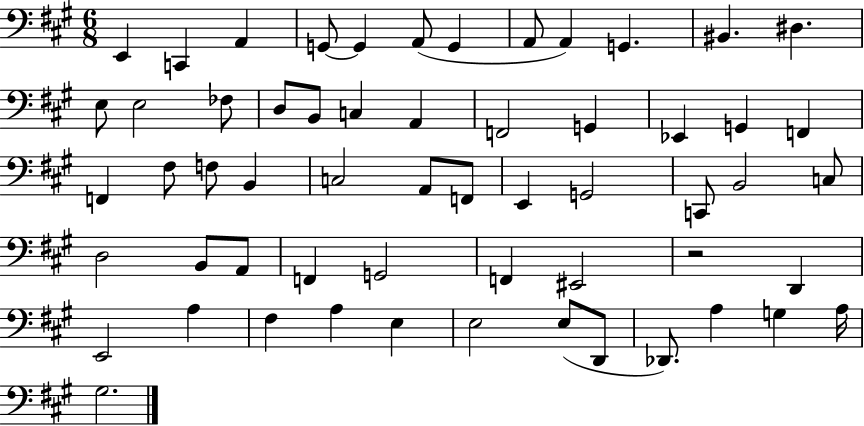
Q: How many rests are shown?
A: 1